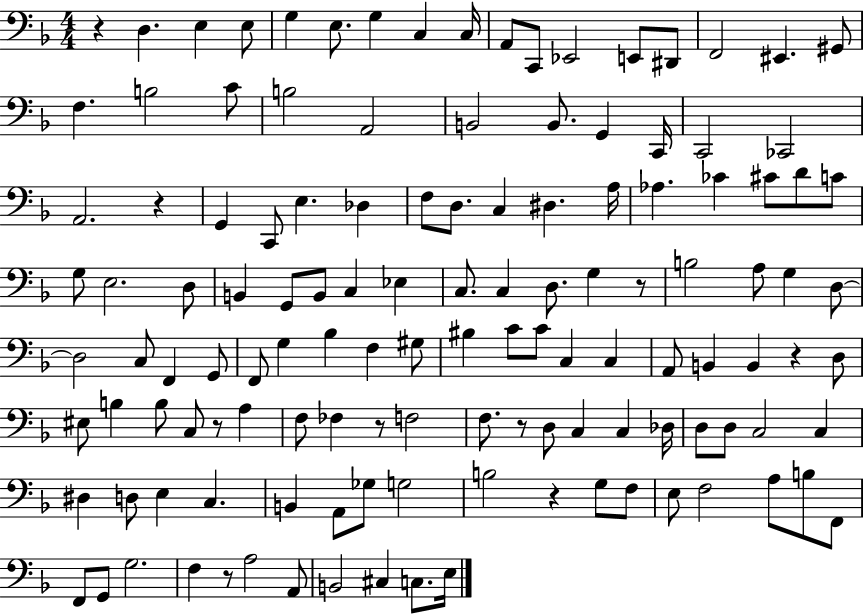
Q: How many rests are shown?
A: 9